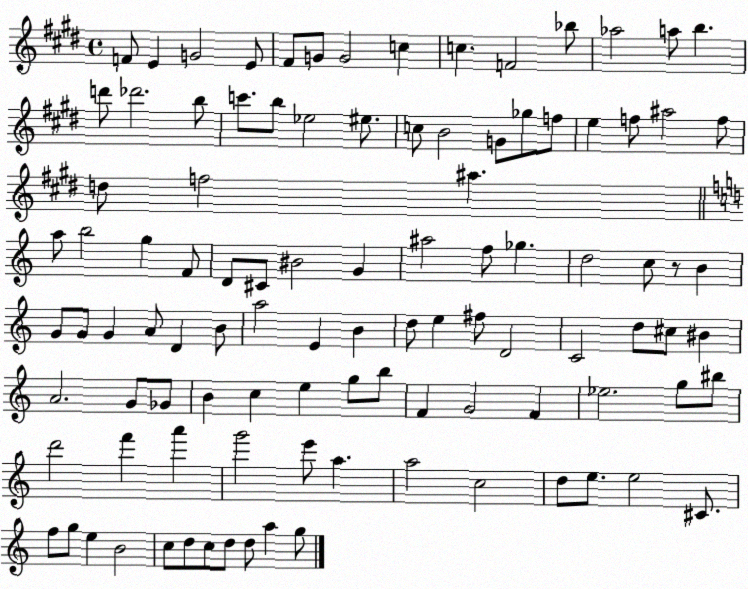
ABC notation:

X:1
T:
M:C
L:1/8
K:E
=F E2 =G4 E | F =G =G4 =c2 | =c3 =F4 _b | _a4 =a b3 |
=d' _d'6 b | =c'3/2 b _e4 ^e3/2 | =c B4 =G _g =f | e2 =f ^a4 =f |
=d =f4 ^a3 ||
K:Am
a b4 g2 F | D ^C ^B4 G2 | ^a4 f _g3 | d4 c z B2 |
G G G2 A D2 B | a4 E2 B2 | d e2 ^f D4 | C4 d ^c ^B2 |
A6 G _G | B2 c2 e2 g b | F2 G4 F2 | _e6 g ^b |
d'4 f'2 a'2 | g'4 e' a3 | a4 c4 | d e3/2 e4 ^C3/2 |
f g e2 B4 | c d c d d a2 g |]